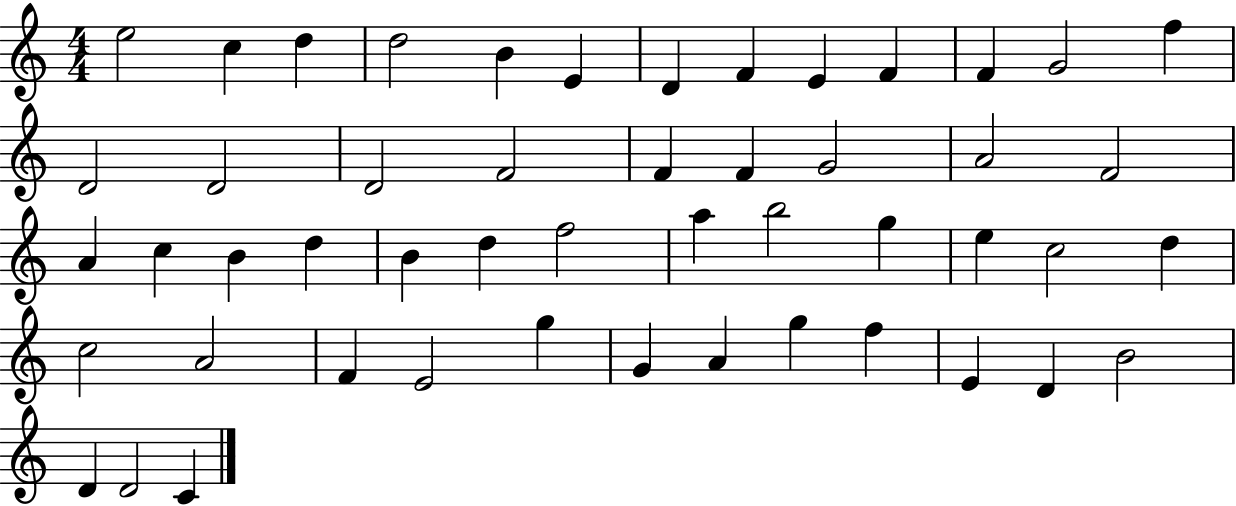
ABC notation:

X:1
T:
M:4/4
L:1/8
K:C
e4 c2 d2 | d4 B2 E2 | D2 F2 E2 F2 | F2 G4 f2 |
D4 D4 | D4 F4 | F2 F2 G4 | A4 F4 |
A2 c2 B2 d2 | B2 d2 f4 | a2 b4 g2 | e2 c4 d2 |
c4 A4 | F2 E4 g2 | G2 A2 g2 f2 | E2 D2 B4 |
D2 D4 C2 |]